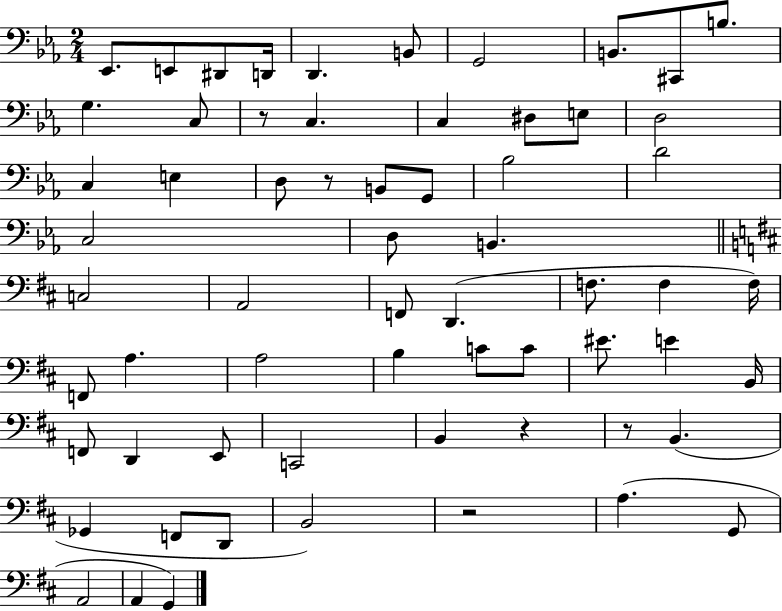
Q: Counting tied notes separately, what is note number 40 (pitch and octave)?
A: C4